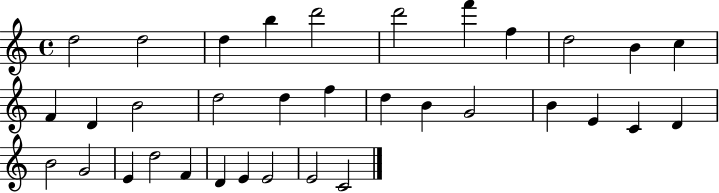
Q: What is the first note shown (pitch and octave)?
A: D5